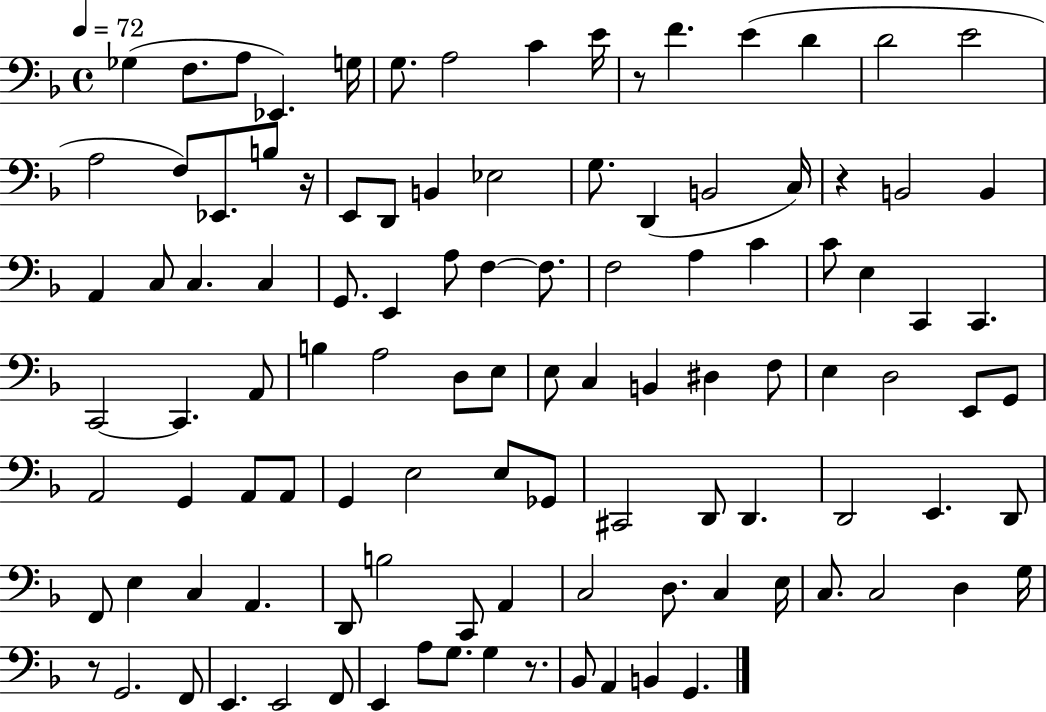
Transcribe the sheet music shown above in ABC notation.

X:1
T:
M:C
L:1/8
Q:1/4=72
K:F clef=bass
(_G,2 F,3/2 A, _E,,3) =G,/2 | G,3/2 A,4 C2 E/2 | z F3 (E2 D2 | D4 E4 |
A,4 F,) _E,,3/2 =B, z/2 | E,, D,, =B,,2 _E,4 | G,3/2 (D,,2 =B,,4 C,/2) | z2 =B,,4 =B,,2 |
A,,2 C, C,3 C,2 | G,,3/2 E,,2 A, F,2- F,3/2 | F,4 A,2 C2 | C E,2 C,,2 C,,3 |
C,,4- C,,3 A,, | =B,2 A,4 D, E, | E, C,2 =B,,2 ^D,2 F, | E,2 D,4 E,, G,, |
A,,4 G,,2 A,, A,, | G,,2 E,4 E, _G,, | ^C,,4 D,, D,,3 | D,,4 E,,3 D,, |
F,, E,2 C,2 A,,3 | D,, =B,4 C,, A,,2 | C,4 D,3/2 C,2 E,/2 | C,3/2 C,4 D,2 G,/2 |
z G,,6 F,, | E,,3 E,,4 F,, | E,,2 A, G,3/2 G,2 z3/2 | B,, A,,2 =B,,2 G,,3 |]